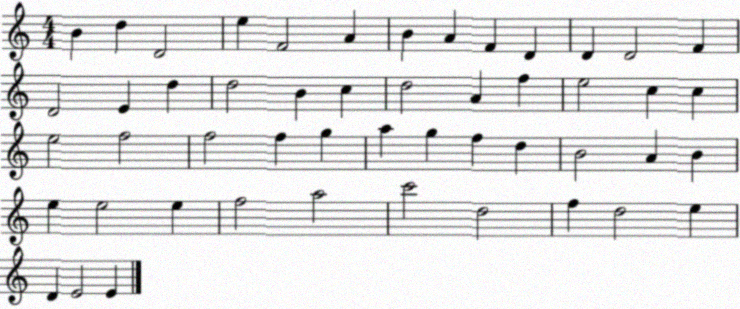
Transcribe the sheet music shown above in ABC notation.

X:1
T:
M:4/4
L:1/8
K:C
B2 d2 D4 | e2 F4 A2 | B2 A2 F2 D2 | D2 D4 F2 |
D4 E2 d2 | d4 B2 c2 | d4 A2 f2 | e4 c2 c2 |
e4 f4 | f4 f2 g2 | a2 g2 f2 d2 | B4 A2 B2 |
e2 e4 e2 | f4 a4 | c'4 d4 | f2 d4 e2 |
D2 E4 E2 |]